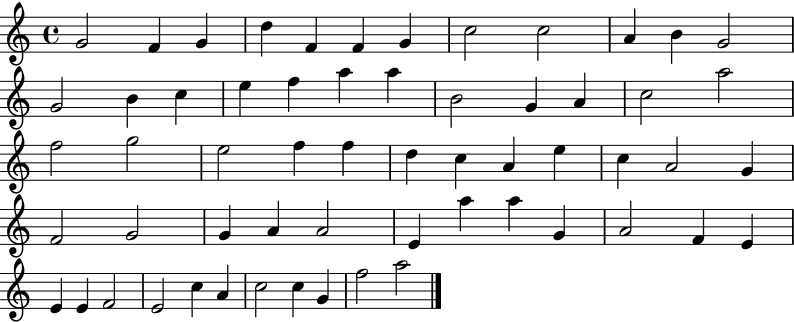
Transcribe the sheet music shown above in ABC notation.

X:1
T:
M:C
L:1/8
K:C
G4 F2 G2 | d2 F2 F2 G2 | c4 c4 | A2 B2 G4 |
G4 B2 c2 | e2 f2 a2 a2 | B4 G2 A2 | c4 a4 |
f4 g4 | e4 f2 f2 | d2 c2 A2 e2 | c2 A4 G2 |
F4 G4 | G2 A2 A4 | E2 a2 a2 G2 | A4 F2 E2 |
E2 E2 F4 | E4 c2 A2 | c4 c2 G2 | f4 a4 |]